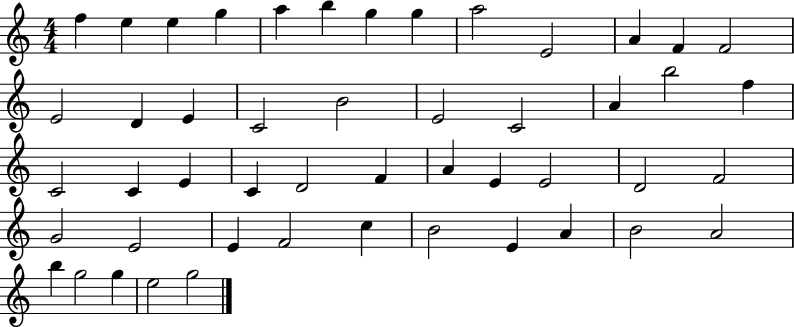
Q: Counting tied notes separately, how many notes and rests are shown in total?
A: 49